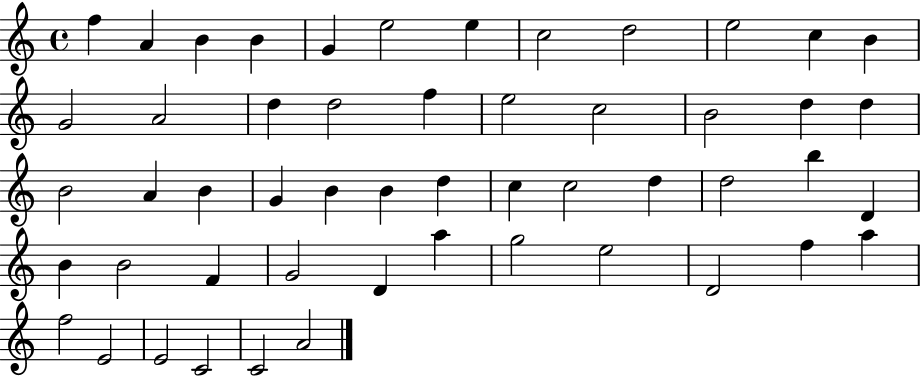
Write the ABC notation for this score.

X:1
T:
M:C
L:1/8
K:C
f2 A2 B2 B2 | G2 e4 e2 | c4 d4 | e4 c2 B2 |
G4 A4 | d2 d4 f2 | e4 c4 | B4 d2 d2 |
B4 A2 B2 | G2 B2 B2 d2 | c2 c4 d2 | d4 b2 D2 |
B2 B4 F2 | G4 D2 a2 | g4 e4 | D4 f2 a2 |
f4 E4 | E4 C4 | C4 A4 |]